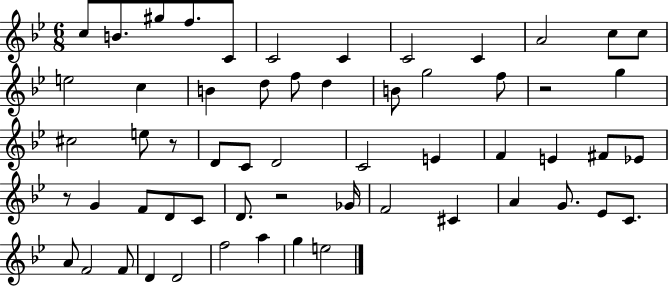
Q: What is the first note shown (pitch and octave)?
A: C5